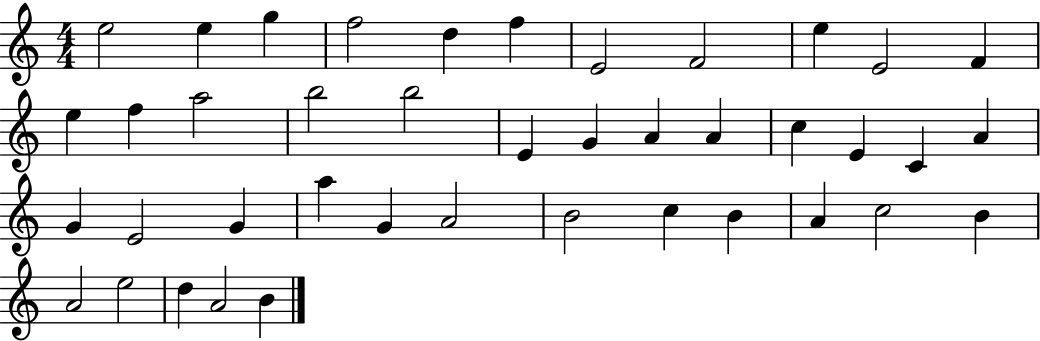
{
  \clef treble
  \numericTimeSignature
  \time 4/4
  \key c \major
  e''2 e''4 g''4 | f''2 d''4 f''4 | e'2 f'2 | e''4 e'2 f'4 | \break e''4 f''4 a''2 | b''2 b''2 | e'4 g'4 a'4 a'4 | c''4 e'4 c'4 a'4 | \break g'4 e'2 g'4 | a''4 g'4 a'2 | b'2 c''4 b'4 | a'4 c''2 b'4 | \break a'2 e''2 | d''4 a'2 b'4 | \bar "|."
}